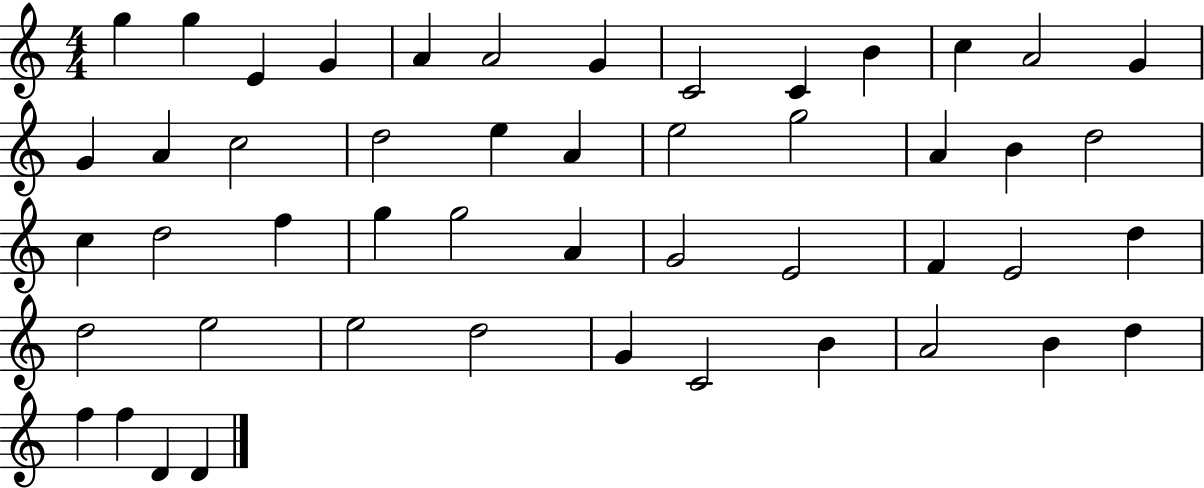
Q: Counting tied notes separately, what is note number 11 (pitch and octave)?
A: C5